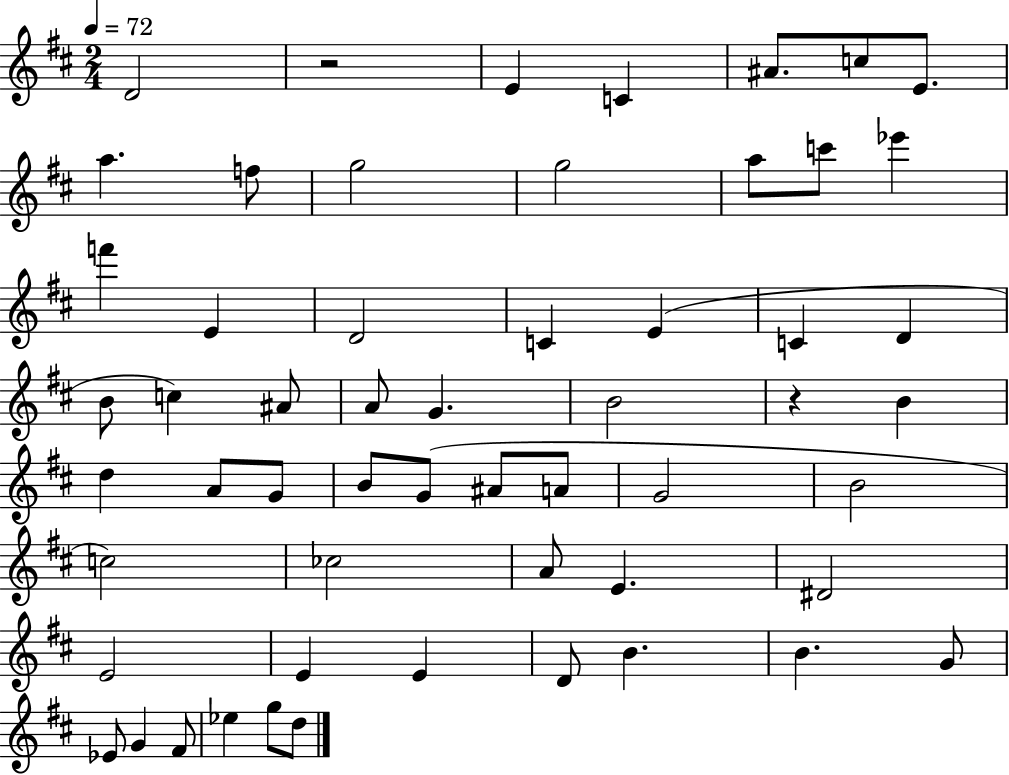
{
  \clef treble
  \numericTimeSignature
  \time 2/4
  \key d \major
  \tempo 4 = 72
  d'2 | r2 | e'4 c'4 | ais'8. c''8 e'8. | \break a''4. f''8 | g''2 | g''2 | a''8 c'''8 ees'''4 | \break f'''4 e'4 | d'2 | c'4 e'4( | c'4 d'4 | \break b'8 c''4) ais'8 | a'8 g'4. | b'2 | r4 b'4 | \break d''4 a'8 g'8 | b'8 g'8( ais'8 a'8 | g'2 | b'2 | \break c''2) | ces''2 | a'8 e'4. | dis'2 | \break e'2 | e'4 e'4 | d'8 b'4. | b'4. g'8 | \break ees'8 g'4 fis'8 | ees''4 g''8 d''8 | \bar "|."
}